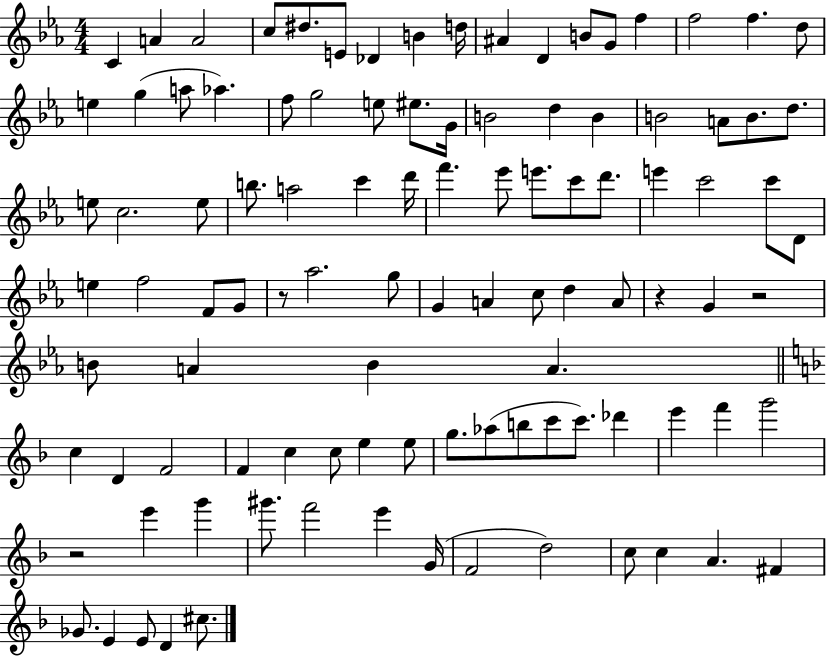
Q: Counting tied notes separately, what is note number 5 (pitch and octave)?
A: D#5